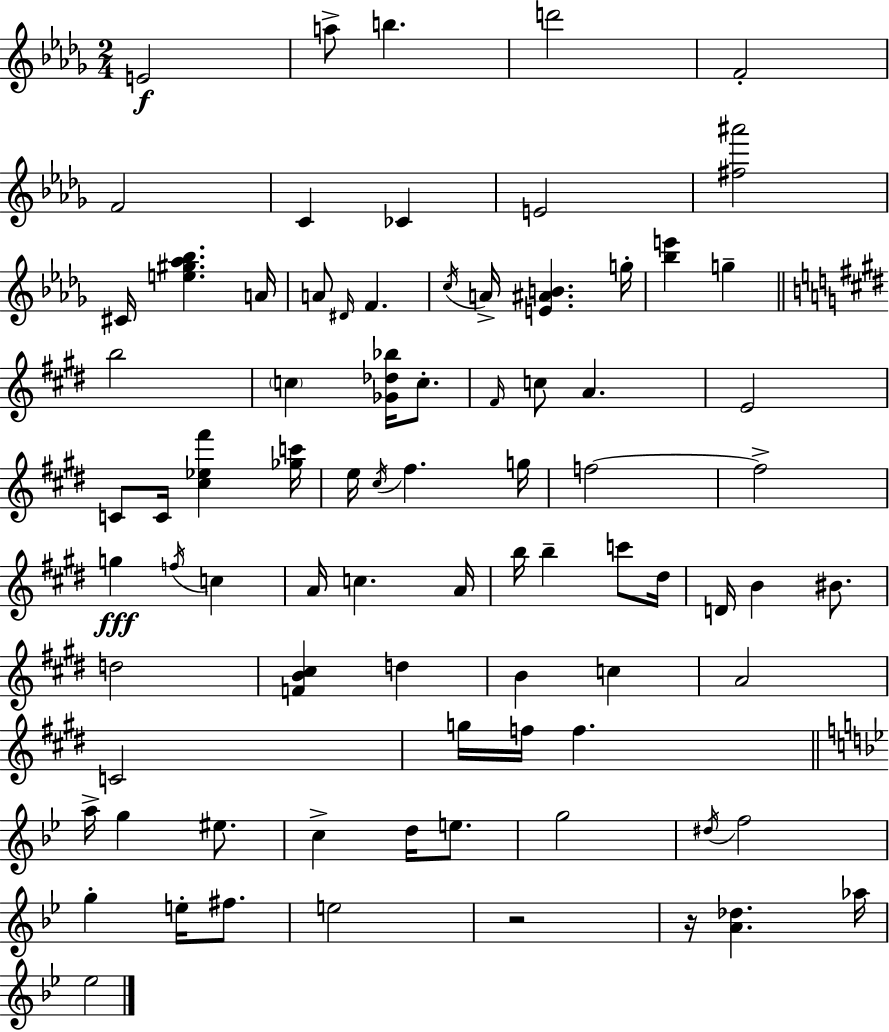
{
  \clef treble
  \numericTimeSignature
  \time 2/4
  \key bes \minor
  e'2\f | a''8-> b''4. | d'''2 | f'2-. | \break f'2 | c'4 ces'4 | e'2 | <fis'' ais'''>2 | \break cis'16 <e'' gis'' aes'' bes''>4. a'16 | a'8 \grace { dis'16 } f'4. | \acciaccatura { c''16 } a'16-> <e' ais' b'>4. g''16-. | <bes'' e'''>4 g''4-- | \break \bar "||" \break \key e \major b''2 | \parenthesize c''4 <ges' des'' bes''>16 c''8.-. | \grace { fis'16 } c''8 a'4. | e'2 | \break c'8 c'16 <cis'' ees'' fis'''>4 <ges'' c'''>16 | e''16 \acciaccatura { cis''16 } fis''4. g''16 | f''2~ | f''2-> | \break g''4\fff \acciaccatura { f''16 } c''4 | a'16 c''4. a'16 | b''16 b''4-- c'''8 dis''16 | d'16 b'4 bis'8. | \break d''2 | <f' b' cis''>4 d''4 | b'4 c''4 | a'2 | \break c'2 | g''16 f''16 f''4. | \bar "||" \break \key g \minor a''16-> g''4 eis''8. | c''4-> d''16 e''8. | g''2 | \acciaccatura { dis''16 } f''2 | \break g''4-. e''16-. fis''8. | e''2 | r2 | r16 <a' des''>4. aes''16 | \break ees''2 | \bar "|."
}